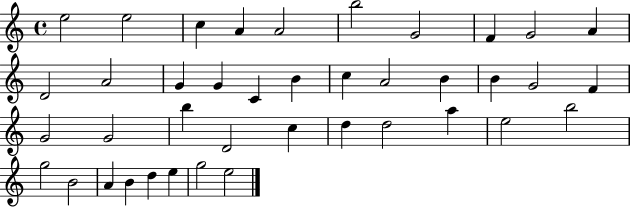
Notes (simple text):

E5/h E5/h C5/q A4/q A4/h B5/h G4/h F4/q G4/h A4/q D4/h A4/h G4/q G4/q C4/q B4/q C5/q A4/h B4/q B4/q G4/h F4/q G4/h G4/h B5/q D4/h C5/q D5/q D5/h A5/q E5/h B5/h G5/h B4/h A4/q B4/q D5/q E5/q G5/h E5/h